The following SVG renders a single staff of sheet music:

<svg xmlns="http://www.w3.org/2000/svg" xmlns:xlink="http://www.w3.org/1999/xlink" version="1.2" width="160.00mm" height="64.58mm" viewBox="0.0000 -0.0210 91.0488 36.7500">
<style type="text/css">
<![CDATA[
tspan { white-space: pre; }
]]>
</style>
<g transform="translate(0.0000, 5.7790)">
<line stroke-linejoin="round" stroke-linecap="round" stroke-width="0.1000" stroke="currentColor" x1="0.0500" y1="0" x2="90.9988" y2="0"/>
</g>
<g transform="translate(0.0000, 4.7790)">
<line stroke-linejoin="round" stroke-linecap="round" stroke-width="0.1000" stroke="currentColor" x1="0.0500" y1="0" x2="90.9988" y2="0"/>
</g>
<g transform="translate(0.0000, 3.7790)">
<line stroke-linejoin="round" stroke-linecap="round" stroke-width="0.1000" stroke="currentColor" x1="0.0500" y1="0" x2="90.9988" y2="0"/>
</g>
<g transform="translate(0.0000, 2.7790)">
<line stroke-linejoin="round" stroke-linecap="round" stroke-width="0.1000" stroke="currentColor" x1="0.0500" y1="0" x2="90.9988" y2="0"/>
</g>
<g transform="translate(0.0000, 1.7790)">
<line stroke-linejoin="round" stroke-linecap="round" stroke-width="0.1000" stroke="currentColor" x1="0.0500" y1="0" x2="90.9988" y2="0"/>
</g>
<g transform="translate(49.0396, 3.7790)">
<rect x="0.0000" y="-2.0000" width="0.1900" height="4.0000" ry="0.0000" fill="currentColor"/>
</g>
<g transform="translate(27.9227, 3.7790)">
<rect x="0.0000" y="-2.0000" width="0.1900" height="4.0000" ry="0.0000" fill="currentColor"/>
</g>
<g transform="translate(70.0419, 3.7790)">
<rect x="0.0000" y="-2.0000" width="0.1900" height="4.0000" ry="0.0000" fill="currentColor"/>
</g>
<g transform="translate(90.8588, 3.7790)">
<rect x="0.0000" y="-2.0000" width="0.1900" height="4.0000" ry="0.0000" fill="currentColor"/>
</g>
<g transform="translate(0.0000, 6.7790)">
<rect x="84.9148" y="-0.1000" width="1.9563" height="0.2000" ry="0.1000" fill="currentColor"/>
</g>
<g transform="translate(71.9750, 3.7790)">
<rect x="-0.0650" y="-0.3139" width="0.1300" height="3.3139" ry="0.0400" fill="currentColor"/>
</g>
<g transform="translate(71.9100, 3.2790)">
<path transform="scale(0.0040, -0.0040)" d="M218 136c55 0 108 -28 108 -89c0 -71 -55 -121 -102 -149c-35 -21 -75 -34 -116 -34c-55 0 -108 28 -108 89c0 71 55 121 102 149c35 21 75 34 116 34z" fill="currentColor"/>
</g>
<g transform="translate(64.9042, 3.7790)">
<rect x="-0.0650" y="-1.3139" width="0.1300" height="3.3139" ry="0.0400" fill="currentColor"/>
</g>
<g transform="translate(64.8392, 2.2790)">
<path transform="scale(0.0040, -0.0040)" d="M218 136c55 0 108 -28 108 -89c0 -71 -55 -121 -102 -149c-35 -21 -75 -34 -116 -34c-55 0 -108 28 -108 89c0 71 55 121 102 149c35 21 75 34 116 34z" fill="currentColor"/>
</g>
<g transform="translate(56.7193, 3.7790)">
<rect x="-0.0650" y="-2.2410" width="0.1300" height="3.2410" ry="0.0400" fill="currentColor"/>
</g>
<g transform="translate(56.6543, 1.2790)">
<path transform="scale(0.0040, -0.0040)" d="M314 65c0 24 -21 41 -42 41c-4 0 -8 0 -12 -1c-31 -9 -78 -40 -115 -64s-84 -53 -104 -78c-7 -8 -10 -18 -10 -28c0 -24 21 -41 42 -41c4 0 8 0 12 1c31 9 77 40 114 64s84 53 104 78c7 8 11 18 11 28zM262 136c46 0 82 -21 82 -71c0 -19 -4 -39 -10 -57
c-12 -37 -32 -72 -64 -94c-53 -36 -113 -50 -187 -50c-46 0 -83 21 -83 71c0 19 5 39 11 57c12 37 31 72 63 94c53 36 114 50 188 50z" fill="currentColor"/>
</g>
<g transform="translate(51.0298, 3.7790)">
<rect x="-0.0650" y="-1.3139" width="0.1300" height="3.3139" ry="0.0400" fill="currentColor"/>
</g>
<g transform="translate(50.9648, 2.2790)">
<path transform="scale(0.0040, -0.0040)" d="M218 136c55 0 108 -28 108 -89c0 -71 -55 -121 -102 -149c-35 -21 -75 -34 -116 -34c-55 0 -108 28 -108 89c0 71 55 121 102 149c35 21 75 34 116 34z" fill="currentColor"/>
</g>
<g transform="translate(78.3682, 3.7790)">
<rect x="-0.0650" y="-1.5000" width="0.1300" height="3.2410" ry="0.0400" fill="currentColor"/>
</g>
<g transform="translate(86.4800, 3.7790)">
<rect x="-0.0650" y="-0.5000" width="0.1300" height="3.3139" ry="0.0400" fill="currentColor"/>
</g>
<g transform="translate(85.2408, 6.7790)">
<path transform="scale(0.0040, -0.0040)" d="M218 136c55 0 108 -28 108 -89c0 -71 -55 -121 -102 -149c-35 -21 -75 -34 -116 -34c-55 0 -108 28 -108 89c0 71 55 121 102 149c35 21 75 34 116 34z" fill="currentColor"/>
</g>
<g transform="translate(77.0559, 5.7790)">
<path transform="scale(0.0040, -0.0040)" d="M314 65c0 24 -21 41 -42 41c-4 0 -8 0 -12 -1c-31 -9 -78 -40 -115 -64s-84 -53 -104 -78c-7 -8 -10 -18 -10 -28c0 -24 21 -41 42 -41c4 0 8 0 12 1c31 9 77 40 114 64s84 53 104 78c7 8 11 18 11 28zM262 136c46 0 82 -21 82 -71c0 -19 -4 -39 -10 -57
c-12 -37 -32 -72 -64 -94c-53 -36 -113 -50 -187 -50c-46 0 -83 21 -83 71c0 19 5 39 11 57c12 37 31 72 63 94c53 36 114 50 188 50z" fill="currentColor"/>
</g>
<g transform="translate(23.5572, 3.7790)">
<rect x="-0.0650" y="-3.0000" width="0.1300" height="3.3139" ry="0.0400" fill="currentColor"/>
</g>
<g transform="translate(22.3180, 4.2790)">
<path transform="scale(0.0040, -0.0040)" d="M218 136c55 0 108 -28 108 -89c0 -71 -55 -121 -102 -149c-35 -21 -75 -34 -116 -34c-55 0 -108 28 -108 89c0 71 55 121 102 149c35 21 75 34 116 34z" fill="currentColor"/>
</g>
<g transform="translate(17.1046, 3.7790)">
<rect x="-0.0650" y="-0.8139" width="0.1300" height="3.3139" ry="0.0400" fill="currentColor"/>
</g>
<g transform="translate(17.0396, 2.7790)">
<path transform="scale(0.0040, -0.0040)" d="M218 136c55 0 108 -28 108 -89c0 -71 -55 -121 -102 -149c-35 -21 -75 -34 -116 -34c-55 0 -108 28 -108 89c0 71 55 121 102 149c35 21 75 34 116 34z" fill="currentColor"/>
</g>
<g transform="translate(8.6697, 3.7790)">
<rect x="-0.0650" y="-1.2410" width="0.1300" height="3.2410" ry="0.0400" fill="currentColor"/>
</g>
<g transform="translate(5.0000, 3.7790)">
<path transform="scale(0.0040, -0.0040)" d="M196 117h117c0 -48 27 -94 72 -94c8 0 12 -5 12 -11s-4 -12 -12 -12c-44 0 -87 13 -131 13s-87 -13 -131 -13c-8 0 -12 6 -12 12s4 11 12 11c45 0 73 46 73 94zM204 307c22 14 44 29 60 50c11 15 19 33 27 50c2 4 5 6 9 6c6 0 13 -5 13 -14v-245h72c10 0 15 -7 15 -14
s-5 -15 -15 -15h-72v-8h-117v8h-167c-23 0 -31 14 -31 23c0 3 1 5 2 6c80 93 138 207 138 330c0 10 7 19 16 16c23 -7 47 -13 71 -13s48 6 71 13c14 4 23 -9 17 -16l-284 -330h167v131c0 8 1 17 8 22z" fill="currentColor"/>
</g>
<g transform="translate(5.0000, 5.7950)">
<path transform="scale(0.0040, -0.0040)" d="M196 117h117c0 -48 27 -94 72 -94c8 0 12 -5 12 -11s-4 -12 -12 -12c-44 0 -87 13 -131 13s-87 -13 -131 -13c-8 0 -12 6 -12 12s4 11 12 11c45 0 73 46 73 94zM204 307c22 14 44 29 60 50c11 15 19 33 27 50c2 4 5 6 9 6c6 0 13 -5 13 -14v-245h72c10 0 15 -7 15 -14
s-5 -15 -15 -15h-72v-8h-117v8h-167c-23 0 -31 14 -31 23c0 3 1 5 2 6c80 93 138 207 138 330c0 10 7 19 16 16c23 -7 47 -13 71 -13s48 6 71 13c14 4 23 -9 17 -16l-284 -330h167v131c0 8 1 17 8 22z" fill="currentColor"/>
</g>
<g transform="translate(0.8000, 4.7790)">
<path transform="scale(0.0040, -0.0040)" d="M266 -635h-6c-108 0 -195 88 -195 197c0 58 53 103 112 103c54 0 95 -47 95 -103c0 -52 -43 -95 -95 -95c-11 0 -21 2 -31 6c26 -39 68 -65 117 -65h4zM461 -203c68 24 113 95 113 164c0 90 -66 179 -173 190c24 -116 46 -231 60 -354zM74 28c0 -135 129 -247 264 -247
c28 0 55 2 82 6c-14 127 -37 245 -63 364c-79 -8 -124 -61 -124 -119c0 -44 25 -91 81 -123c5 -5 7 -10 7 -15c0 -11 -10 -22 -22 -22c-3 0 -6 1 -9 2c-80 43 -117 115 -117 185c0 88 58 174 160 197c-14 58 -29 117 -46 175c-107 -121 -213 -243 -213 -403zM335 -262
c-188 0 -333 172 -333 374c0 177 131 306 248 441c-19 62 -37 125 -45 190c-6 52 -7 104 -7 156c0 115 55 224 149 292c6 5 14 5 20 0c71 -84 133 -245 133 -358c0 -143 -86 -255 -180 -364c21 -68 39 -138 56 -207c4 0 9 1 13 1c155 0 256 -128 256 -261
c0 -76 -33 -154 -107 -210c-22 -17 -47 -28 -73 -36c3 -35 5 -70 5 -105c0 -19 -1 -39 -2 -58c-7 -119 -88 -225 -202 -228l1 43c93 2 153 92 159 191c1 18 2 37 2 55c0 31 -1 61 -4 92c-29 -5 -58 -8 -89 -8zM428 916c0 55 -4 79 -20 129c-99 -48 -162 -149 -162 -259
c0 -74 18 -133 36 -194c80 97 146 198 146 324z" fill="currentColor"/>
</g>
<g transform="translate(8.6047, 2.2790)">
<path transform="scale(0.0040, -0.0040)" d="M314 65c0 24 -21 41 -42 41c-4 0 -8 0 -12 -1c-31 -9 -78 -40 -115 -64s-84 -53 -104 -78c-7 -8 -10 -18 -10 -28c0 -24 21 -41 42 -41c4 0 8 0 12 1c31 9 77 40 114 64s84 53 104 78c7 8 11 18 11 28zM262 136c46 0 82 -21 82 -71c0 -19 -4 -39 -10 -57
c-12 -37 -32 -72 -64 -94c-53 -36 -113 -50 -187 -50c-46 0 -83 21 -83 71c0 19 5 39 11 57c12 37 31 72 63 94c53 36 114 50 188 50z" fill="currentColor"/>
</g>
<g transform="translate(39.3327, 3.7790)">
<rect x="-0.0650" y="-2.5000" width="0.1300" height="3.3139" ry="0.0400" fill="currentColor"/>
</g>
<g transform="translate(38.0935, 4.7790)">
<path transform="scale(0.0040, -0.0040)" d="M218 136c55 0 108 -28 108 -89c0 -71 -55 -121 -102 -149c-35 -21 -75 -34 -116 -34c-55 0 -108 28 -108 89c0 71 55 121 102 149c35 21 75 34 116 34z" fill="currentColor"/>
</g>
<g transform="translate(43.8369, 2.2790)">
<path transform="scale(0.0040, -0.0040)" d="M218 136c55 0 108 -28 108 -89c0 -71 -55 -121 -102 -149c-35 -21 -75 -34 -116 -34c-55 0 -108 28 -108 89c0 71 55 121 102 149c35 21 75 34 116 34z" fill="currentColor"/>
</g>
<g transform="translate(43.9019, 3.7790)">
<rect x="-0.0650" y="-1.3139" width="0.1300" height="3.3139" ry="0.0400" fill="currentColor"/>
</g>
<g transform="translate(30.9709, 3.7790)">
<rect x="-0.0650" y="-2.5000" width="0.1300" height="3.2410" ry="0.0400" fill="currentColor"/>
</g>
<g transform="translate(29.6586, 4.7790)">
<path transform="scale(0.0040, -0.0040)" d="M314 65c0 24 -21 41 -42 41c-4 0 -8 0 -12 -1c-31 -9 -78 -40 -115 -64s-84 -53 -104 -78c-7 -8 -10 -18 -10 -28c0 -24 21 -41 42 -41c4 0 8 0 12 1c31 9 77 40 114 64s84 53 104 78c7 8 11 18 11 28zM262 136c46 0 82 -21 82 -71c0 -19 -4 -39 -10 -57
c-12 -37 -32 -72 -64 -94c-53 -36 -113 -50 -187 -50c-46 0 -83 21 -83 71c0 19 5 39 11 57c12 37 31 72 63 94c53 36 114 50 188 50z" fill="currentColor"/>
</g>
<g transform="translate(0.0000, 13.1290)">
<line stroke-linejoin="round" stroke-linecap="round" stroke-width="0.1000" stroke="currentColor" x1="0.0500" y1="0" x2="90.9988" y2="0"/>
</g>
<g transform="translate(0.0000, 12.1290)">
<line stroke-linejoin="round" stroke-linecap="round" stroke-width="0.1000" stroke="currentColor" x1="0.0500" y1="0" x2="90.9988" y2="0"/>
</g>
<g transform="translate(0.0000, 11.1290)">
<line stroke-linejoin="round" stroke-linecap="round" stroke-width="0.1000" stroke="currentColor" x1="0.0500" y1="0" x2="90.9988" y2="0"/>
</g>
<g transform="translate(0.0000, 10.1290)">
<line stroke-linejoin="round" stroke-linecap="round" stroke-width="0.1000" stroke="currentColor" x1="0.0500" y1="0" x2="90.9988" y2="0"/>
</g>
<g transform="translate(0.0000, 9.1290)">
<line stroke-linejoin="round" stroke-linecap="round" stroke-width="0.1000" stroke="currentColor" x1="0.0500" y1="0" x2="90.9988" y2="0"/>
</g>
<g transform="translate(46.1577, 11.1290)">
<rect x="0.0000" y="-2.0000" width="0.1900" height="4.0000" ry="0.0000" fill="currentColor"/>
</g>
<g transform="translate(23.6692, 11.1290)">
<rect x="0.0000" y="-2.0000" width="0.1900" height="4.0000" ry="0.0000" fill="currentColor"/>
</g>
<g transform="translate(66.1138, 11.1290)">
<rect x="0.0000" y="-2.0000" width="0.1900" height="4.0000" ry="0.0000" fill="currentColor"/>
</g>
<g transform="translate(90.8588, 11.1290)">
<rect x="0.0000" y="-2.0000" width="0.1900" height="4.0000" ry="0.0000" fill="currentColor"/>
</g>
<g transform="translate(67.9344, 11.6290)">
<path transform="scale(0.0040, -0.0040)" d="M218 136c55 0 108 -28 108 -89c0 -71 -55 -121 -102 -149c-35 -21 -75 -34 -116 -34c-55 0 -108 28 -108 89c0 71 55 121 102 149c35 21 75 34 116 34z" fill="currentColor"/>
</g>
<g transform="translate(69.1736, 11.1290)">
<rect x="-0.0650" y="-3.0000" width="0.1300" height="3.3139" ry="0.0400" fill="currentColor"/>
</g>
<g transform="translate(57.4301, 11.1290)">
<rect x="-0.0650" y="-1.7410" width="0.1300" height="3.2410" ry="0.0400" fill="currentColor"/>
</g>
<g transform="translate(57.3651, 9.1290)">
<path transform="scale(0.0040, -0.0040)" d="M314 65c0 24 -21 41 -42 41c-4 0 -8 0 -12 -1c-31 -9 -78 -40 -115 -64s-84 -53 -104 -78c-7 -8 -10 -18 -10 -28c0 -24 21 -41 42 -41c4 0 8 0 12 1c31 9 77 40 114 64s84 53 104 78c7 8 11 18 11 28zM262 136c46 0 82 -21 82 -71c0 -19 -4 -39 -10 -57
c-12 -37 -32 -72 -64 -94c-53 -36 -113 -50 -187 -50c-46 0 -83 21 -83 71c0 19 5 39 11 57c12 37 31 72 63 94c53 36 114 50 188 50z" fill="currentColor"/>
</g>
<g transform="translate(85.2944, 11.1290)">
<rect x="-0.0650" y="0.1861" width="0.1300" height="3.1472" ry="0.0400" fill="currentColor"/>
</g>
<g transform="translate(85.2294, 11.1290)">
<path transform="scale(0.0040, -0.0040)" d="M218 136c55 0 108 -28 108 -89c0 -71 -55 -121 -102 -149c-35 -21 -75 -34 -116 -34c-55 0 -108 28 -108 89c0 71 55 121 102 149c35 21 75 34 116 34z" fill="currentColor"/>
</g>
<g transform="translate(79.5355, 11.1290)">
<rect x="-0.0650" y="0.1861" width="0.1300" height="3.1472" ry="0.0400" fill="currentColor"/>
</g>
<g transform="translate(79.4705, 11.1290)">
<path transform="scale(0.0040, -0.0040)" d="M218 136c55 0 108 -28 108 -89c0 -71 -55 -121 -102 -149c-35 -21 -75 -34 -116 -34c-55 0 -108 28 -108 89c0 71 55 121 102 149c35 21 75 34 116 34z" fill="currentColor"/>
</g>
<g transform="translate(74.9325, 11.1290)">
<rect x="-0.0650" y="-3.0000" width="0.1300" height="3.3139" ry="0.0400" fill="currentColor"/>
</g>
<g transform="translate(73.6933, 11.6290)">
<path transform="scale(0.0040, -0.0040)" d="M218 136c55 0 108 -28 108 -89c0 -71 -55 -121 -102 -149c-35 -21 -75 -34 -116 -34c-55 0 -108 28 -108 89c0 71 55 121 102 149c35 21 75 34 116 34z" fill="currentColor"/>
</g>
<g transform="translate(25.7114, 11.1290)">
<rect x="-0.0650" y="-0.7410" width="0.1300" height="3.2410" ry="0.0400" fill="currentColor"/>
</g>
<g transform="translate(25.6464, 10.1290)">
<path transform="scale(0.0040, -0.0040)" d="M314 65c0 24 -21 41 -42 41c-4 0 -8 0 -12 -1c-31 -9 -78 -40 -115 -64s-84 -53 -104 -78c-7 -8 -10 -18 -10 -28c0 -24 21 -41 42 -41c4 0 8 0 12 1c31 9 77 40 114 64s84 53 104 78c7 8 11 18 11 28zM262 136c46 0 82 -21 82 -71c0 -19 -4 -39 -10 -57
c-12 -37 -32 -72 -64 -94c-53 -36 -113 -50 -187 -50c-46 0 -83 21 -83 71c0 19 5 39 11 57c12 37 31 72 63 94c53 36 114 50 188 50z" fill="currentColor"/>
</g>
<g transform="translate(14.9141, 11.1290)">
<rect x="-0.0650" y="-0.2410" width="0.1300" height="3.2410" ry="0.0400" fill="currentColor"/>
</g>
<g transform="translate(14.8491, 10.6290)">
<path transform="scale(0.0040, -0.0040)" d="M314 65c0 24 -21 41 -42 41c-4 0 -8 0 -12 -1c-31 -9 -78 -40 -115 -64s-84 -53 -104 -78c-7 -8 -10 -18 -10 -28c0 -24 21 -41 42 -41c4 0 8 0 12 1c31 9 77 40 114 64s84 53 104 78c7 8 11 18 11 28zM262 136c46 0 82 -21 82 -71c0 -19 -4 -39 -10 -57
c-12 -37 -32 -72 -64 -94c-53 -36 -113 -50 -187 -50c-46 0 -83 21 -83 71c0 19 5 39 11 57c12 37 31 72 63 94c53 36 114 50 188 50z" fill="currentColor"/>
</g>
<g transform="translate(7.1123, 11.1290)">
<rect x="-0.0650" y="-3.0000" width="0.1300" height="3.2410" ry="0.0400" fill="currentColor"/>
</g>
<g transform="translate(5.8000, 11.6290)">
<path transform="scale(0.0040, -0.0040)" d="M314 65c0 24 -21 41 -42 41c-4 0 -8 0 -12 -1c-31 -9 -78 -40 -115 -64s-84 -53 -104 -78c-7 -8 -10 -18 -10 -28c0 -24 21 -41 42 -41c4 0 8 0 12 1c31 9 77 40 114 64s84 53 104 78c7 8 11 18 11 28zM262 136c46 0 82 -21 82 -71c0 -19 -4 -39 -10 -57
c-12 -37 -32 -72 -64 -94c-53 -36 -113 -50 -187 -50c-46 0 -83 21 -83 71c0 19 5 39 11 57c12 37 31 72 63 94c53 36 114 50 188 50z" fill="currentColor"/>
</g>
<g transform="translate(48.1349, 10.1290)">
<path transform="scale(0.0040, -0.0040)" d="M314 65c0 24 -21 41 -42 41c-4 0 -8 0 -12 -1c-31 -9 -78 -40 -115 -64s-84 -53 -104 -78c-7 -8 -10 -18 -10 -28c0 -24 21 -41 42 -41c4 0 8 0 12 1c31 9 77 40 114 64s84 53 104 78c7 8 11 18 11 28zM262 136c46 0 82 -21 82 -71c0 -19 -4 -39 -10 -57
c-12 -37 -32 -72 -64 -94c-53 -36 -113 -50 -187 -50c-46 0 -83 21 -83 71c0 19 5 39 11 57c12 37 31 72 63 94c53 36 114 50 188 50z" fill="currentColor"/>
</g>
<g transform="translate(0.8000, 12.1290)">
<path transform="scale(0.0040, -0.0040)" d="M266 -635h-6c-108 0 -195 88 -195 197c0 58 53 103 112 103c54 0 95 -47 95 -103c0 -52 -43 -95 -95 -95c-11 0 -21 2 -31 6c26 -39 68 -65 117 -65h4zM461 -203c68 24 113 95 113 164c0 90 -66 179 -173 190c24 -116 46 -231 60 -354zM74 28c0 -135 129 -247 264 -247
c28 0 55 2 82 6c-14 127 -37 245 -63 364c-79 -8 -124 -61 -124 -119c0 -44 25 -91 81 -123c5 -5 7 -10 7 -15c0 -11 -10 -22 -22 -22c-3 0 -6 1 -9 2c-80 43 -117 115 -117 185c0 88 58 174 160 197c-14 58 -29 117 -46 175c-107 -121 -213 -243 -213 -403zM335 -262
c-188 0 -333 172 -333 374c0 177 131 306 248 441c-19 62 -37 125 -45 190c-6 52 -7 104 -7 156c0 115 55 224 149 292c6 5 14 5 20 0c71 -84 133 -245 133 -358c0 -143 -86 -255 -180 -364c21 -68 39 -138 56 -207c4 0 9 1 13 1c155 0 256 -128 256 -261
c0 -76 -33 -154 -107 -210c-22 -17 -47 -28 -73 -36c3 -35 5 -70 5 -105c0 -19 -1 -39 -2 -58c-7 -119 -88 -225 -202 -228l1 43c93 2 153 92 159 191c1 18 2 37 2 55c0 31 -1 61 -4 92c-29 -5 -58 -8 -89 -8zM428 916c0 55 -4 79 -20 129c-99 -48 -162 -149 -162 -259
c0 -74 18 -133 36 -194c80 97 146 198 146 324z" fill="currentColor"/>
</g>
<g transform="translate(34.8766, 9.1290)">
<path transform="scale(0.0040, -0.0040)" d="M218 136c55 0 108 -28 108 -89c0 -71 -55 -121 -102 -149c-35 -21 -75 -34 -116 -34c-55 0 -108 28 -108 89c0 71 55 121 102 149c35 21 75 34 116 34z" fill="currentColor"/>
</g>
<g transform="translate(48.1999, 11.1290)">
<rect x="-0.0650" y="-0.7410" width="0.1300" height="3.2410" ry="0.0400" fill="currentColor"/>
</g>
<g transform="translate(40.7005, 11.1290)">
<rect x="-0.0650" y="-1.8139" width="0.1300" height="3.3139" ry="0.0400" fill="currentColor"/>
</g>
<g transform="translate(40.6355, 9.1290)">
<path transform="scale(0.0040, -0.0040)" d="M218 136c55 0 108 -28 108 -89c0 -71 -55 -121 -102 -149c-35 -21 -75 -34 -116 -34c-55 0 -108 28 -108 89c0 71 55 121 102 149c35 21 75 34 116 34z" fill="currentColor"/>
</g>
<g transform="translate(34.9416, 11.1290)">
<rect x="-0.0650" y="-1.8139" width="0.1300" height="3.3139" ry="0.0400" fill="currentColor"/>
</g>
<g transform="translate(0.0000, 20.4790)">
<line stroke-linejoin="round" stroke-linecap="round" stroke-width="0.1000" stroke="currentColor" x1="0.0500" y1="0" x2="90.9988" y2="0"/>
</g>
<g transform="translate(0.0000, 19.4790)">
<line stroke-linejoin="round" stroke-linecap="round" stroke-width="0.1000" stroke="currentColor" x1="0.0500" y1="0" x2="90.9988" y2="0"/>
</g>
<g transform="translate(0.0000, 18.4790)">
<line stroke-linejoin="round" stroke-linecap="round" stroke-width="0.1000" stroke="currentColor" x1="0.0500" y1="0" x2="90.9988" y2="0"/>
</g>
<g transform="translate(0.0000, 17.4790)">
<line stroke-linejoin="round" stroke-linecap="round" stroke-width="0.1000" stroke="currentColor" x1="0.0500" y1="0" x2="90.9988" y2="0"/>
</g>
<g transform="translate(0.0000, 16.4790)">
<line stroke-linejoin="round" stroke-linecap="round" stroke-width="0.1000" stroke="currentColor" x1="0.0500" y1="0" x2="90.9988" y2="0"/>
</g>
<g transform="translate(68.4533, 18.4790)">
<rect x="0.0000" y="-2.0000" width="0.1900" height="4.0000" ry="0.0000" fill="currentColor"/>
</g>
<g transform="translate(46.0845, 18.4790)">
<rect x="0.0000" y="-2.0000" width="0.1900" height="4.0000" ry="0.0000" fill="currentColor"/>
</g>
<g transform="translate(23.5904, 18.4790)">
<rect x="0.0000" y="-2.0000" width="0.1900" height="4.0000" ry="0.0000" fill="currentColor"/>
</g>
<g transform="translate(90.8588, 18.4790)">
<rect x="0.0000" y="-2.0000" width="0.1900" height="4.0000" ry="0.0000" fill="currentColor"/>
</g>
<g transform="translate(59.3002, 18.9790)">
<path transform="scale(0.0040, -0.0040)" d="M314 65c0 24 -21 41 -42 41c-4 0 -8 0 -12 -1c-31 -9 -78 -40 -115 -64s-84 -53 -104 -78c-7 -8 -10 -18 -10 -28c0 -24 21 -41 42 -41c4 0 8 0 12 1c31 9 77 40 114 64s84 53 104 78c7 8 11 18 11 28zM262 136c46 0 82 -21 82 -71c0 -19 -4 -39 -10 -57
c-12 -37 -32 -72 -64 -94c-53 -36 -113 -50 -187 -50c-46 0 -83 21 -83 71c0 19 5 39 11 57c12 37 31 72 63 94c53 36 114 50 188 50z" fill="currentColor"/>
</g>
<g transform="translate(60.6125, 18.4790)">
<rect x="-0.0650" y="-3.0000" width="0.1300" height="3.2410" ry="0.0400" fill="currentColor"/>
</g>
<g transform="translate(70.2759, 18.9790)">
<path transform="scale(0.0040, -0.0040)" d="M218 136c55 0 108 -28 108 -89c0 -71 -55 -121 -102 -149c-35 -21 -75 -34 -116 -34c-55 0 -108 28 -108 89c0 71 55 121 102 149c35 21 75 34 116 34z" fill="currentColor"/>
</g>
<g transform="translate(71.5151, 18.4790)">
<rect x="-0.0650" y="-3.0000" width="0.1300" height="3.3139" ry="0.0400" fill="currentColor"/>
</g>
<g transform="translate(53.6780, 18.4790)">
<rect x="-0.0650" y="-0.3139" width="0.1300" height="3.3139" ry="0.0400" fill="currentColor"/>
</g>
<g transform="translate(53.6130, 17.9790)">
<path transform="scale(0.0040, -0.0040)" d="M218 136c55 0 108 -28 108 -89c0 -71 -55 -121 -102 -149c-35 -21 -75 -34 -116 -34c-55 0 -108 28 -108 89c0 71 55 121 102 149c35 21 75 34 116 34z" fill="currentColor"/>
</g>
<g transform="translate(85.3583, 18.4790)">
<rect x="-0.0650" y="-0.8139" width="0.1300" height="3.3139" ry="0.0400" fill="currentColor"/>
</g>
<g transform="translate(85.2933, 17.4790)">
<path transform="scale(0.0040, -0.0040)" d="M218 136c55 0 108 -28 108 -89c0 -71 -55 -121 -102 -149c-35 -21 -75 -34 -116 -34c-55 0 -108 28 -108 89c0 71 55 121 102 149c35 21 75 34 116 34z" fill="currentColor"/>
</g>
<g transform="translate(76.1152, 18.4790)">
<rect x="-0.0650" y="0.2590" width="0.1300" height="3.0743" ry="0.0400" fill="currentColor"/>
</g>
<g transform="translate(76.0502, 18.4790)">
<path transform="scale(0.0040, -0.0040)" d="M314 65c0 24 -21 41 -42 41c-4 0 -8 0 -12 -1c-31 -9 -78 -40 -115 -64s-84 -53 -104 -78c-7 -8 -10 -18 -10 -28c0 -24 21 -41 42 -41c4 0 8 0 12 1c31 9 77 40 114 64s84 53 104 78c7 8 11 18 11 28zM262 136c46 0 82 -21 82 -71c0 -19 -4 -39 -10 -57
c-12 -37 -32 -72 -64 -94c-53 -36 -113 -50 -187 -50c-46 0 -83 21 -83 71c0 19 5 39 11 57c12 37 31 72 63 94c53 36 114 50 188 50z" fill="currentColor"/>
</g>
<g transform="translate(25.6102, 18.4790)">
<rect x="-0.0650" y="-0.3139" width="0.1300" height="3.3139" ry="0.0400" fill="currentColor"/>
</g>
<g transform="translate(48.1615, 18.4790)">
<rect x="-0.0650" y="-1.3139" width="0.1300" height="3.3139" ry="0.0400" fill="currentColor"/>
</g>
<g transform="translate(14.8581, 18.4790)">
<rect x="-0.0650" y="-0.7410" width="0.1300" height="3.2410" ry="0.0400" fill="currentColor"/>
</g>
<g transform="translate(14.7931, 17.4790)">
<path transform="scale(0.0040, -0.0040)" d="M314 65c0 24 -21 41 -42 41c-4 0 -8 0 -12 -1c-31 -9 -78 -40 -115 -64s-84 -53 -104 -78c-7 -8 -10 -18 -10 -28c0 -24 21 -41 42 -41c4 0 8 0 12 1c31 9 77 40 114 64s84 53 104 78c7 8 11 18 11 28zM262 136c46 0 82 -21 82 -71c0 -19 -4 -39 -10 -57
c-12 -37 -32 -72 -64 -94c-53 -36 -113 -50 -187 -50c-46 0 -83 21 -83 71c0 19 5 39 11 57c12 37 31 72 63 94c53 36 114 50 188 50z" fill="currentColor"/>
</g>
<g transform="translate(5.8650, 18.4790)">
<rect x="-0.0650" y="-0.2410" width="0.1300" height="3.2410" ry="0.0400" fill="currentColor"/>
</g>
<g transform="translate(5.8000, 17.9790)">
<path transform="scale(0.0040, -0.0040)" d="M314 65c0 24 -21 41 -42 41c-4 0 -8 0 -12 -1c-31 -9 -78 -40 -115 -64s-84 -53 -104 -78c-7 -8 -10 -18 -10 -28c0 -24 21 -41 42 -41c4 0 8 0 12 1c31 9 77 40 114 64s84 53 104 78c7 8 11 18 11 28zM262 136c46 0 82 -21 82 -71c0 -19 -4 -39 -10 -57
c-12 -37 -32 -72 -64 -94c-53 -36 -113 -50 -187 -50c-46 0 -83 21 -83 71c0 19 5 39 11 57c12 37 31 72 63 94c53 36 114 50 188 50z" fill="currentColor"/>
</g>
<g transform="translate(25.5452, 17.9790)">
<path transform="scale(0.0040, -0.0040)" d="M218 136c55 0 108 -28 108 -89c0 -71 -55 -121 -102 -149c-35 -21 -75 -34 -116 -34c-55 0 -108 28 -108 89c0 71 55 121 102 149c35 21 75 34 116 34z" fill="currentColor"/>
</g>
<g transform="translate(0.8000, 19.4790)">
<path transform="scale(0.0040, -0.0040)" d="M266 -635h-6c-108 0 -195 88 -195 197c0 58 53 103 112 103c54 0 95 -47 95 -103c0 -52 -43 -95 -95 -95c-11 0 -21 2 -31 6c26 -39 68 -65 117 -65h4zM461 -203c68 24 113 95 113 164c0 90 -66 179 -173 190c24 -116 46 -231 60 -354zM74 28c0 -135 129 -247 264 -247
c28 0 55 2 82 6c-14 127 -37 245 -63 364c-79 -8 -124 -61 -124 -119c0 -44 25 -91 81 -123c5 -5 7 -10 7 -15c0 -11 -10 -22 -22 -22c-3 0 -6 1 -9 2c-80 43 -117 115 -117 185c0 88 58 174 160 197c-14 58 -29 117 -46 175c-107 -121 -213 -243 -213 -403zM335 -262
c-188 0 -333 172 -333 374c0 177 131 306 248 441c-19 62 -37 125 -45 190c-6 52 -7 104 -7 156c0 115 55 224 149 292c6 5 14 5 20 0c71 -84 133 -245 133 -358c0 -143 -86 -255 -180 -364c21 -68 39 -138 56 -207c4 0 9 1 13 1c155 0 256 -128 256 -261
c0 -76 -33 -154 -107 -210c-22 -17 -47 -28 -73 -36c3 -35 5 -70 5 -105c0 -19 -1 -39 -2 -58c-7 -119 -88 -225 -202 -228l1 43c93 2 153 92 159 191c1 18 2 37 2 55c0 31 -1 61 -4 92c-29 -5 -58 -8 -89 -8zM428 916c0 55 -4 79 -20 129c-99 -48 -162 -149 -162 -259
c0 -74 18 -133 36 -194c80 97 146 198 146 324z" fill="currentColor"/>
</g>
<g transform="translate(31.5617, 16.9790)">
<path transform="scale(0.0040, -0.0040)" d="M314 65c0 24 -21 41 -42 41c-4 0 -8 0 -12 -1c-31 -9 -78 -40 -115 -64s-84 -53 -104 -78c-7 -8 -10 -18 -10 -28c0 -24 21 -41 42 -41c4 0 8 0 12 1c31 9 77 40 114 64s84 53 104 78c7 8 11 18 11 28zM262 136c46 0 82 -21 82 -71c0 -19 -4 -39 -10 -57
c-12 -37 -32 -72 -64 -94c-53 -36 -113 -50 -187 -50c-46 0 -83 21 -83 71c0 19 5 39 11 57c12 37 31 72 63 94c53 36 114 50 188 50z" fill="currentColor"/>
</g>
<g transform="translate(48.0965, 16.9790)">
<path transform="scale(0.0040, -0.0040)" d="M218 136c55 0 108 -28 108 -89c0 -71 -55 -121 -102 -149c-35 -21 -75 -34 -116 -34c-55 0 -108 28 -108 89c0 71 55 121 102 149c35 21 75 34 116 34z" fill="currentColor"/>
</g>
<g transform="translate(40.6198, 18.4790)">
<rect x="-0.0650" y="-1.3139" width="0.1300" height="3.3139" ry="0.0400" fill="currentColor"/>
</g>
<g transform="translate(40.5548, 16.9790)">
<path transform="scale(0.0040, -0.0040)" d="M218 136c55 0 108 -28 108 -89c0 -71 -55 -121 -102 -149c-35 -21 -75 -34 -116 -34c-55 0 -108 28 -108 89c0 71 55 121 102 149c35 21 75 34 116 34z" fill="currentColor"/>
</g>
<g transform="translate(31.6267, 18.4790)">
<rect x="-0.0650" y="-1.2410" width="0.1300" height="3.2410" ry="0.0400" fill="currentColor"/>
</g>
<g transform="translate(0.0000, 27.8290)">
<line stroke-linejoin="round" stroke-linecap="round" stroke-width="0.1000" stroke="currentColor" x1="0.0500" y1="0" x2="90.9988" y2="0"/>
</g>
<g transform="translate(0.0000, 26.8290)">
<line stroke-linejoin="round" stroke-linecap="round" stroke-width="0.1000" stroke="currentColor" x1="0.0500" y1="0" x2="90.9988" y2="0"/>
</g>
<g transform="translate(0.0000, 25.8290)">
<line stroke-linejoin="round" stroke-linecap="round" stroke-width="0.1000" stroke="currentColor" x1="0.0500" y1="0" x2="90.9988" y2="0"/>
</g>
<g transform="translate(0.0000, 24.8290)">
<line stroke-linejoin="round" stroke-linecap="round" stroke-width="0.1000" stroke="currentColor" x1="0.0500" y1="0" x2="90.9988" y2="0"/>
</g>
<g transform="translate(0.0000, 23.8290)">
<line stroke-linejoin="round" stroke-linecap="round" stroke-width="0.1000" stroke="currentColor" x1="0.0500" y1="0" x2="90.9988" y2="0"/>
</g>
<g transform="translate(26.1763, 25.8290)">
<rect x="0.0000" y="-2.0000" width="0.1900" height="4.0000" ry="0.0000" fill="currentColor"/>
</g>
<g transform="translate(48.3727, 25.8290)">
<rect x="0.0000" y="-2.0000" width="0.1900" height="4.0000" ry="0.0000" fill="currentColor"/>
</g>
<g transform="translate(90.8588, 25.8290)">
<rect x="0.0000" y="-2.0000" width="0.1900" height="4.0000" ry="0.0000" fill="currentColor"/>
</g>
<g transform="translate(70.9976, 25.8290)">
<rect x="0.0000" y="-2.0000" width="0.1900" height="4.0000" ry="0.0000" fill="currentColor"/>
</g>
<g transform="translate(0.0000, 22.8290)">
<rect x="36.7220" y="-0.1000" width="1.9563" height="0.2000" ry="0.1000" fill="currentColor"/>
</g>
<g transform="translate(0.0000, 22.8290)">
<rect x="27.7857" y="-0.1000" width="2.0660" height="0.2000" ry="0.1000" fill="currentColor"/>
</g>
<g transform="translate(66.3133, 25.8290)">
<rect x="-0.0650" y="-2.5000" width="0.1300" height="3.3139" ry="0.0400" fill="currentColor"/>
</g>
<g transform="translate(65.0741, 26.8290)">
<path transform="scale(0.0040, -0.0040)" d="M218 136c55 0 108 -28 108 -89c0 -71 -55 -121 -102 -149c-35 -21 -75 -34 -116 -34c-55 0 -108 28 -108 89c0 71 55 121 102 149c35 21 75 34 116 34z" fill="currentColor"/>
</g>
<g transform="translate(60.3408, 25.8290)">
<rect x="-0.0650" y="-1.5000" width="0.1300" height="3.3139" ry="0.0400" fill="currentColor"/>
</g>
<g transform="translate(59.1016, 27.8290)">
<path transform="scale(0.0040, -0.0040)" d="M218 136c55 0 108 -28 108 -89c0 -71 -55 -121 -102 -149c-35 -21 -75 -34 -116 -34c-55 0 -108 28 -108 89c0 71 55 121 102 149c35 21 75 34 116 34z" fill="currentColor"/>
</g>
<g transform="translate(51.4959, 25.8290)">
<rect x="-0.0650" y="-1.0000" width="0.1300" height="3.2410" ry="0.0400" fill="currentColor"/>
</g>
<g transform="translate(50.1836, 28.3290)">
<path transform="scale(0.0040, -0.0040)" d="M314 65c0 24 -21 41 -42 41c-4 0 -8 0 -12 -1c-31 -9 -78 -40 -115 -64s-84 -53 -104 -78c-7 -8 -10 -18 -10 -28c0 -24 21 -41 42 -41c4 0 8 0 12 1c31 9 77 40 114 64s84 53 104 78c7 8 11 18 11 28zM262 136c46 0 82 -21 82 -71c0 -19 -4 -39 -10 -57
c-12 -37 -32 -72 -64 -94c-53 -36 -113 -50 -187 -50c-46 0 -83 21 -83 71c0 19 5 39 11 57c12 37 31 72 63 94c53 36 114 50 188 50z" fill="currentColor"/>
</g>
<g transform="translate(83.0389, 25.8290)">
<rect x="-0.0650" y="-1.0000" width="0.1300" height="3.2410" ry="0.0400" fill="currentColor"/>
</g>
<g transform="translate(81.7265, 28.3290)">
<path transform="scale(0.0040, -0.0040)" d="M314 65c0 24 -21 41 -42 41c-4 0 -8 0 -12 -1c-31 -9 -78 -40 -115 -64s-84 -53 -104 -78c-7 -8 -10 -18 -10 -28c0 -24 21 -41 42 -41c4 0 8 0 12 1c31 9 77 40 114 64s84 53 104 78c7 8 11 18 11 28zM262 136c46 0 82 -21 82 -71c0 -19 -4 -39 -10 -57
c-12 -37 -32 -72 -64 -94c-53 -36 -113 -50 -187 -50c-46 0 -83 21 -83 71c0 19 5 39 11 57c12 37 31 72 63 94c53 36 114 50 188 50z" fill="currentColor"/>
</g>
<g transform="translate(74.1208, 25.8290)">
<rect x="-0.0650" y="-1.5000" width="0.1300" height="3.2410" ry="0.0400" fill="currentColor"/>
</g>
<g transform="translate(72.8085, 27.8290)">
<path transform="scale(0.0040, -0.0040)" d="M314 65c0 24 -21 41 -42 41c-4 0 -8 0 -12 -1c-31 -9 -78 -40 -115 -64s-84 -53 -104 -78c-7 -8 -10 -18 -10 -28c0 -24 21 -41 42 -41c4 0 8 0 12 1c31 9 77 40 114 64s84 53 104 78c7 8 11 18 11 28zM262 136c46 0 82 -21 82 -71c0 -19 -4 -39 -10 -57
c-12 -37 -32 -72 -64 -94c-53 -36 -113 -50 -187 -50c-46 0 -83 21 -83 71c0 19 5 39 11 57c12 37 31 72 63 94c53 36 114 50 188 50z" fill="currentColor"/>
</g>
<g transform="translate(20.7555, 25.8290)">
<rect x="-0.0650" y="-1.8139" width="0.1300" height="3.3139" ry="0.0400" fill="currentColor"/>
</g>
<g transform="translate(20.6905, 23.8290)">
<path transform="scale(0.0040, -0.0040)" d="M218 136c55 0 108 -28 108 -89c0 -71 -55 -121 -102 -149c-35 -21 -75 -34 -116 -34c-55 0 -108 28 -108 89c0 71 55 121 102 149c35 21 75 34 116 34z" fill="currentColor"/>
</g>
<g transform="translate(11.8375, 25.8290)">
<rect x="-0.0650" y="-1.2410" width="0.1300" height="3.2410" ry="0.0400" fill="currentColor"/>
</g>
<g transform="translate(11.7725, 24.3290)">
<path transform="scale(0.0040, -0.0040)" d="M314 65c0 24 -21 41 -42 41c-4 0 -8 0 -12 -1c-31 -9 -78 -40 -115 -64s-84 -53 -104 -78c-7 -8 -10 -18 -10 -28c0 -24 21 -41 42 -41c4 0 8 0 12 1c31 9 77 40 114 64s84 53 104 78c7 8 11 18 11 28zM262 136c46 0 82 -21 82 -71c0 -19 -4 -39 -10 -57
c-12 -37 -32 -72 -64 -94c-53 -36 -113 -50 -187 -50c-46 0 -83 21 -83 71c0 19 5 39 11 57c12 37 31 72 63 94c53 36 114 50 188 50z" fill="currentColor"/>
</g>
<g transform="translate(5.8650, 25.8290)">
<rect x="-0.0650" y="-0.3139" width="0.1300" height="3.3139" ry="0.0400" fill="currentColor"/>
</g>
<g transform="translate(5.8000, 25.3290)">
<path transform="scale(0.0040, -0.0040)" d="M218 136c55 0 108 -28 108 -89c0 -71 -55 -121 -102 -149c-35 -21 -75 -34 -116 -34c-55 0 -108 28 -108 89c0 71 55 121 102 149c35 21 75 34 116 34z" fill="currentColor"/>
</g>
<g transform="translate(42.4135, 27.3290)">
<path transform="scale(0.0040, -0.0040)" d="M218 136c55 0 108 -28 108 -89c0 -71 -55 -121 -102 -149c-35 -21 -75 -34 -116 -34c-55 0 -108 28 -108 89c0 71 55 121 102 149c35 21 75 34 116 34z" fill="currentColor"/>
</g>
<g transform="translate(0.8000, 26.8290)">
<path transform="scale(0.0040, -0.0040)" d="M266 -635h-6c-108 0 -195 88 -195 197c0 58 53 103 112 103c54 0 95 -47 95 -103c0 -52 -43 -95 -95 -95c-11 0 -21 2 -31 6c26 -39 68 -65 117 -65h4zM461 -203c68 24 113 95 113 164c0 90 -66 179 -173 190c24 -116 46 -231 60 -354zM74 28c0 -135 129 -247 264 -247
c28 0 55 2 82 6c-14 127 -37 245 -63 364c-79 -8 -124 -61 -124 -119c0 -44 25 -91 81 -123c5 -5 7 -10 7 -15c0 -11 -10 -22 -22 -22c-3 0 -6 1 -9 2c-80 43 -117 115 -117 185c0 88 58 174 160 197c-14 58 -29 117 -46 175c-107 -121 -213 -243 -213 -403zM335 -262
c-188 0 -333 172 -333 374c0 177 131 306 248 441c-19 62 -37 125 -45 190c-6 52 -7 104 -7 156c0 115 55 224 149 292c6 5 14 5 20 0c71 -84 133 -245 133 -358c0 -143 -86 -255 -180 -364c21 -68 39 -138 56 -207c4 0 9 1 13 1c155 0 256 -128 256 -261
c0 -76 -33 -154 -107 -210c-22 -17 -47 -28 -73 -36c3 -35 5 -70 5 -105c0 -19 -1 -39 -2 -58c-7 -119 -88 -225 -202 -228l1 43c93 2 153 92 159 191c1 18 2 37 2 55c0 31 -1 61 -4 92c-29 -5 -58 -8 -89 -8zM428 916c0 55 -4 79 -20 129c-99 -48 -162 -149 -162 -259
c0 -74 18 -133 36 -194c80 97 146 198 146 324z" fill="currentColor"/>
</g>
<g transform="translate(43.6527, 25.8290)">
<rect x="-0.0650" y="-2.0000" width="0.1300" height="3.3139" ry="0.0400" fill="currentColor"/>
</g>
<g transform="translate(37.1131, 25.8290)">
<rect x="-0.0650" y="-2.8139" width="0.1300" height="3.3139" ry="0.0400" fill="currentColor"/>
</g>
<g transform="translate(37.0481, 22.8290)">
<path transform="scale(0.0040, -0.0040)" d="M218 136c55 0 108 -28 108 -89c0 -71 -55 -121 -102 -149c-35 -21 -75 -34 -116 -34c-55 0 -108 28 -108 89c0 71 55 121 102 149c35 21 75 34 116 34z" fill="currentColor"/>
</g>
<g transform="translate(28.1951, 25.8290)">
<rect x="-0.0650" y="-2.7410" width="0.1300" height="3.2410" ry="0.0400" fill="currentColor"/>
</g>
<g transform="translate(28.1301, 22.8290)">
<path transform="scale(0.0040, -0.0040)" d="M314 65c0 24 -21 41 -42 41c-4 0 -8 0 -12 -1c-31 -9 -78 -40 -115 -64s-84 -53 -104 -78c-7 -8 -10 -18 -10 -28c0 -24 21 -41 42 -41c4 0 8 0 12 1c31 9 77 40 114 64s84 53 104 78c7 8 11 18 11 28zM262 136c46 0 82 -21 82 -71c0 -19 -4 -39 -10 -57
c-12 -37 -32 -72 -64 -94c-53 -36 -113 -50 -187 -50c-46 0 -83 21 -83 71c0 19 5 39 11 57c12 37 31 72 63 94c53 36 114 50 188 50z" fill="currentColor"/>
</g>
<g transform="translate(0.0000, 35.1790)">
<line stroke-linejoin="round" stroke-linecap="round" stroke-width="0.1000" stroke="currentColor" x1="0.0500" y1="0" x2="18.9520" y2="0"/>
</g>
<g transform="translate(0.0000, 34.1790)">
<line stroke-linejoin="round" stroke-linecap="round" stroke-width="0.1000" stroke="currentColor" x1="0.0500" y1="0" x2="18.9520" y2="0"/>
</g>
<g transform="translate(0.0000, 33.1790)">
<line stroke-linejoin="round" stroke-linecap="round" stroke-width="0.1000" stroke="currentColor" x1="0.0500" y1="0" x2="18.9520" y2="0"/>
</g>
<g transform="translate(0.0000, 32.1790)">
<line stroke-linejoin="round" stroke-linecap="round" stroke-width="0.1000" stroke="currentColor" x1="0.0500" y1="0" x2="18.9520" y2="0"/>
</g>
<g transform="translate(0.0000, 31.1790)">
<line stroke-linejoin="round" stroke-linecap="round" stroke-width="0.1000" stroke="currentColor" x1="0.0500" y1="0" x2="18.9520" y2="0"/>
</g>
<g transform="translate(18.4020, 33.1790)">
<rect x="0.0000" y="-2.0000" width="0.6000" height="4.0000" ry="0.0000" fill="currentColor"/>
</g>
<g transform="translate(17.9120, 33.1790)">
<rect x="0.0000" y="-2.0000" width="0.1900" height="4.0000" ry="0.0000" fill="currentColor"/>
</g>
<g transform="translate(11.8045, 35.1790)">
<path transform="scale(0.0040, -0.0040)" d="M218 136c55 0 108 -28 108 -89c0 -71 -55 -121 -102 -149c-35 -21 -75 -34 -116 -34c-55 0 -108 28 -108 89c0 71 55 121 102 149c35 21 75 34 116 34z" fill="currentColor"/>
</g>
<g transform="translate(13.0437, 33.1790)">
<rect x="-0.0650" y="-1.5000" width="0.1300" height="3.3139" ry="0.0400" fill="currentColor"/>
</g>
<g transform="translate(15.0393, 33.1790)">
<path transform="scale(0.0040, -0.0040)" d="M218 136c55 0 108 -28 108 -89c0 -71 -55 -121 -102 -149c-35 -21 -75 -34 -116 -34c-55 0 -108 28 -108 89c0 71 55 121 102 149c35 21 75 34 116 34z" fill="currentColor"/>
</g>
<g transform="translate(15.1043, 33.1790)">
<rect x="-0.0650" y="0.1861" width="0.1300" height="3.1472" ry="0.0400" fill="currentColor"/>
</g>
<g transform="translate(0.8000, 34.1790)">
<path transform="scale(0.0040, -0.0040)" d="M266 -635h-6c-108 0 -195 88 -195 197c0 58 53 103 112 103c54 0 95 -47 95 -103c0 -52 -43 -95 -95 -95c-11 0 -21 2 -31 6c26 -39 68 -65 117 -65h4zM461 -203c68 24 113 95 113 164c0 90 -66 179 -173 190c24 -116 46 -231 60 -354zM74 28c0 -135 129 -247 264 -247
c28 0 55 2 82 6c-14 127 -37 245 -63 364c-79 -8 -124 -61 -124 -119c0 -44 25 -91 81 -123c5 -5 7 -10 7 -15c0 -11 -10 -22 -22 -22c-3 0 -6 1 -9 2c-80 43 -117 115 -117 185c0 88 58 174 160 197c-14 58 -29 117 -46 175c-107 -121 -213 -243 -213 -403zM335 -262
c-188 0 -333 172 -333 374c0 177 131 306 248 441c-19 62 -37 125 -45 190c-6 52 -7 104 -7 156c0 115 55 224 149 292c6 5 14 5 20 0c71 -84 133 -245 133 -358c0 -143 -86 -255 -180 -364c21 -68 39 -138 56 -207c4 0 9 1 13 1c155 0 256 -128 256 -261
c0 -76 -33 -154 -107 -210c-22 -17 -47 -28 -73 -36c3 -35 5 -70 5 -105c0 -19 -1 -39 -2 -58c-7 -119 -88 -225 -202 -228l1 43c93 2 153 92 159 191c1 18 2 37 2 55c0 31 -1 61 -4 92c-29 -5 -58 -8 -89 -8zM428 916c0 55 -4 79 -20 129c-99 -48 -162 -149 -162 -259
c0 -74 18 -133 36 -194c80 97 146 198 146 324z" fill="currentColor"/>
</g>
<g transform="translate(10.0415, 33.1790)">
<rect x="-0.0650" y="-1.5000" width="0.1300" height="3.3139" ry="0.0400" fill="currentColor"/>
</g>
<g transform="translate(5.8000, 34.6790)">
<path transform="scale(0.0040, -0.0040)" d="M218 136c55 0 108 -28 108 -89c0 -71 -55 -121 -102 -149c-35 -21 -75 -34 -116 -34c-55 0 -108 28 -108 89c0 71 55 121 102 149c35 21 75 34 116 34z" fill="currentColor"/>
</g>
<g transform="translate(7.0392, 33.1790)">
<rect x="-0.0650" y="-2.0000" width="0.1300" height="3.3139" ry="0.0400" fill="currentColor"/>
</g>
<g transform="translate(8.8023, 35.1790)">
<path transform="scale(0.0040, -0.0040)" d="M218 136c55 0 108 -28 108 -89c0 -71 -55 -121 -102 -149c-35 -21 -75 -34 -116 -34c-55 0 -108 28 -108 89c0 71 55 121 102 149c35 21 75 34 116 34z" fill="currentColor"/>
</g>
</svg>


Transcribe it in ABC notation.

X:1
T:
M:4/4
L:1/8
K:C
e4 d2 A2 | G4 G2 e2 | e2 g4 e2 | c2 E4 C2 |
A4 c4 | d4 f2 f2 | d4 f4 | A2 A2 B2 B2 |
c4 d4 | c2 e4 e2 | e2 c2 A4 | A2 B4 d2 |
c2 e4 f2 | a4 a2 F2 | D4 E2 G2 | E4 D4 |
F2 E2 E2 B2 |]